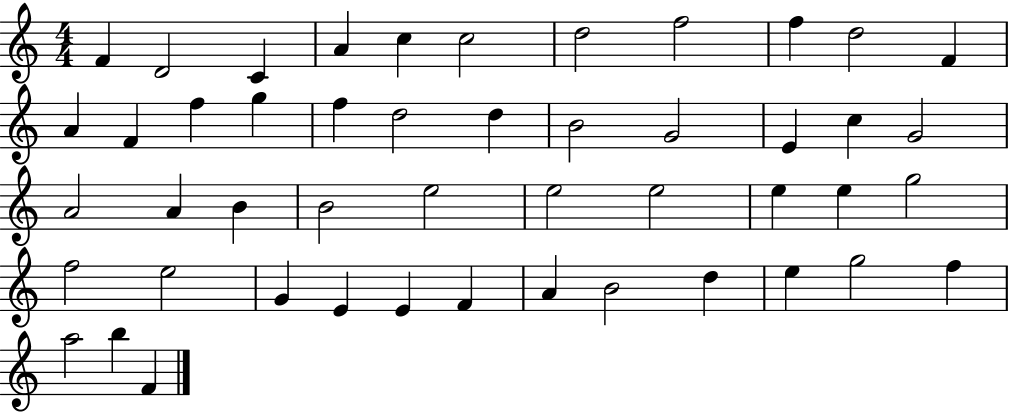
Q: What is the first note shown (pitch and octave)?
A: F4